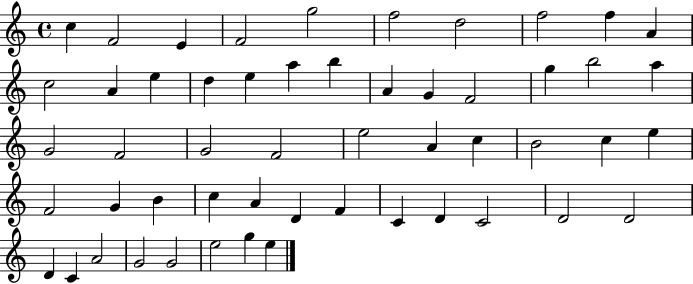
C5/q F4/h E4/q F4/h G5/h F5/h D5/h F5/h F5/q A4/q C5/h A4/q E5/q D5/q E5/q A5/q B5/q A4/q G4/q F4/h G5/q B5/h A5/q G4/h F4/h G4/h F4/h E5/h A4/q C5/q B4/h C5/q E5/q F4/h G4/q B4/q C5/q A4/q D4/q F4/q C4/q D4/q C4/h D4/h D4/h D4/q C4/q A4/h G4/h G4/h E5/h G5/q E5/q